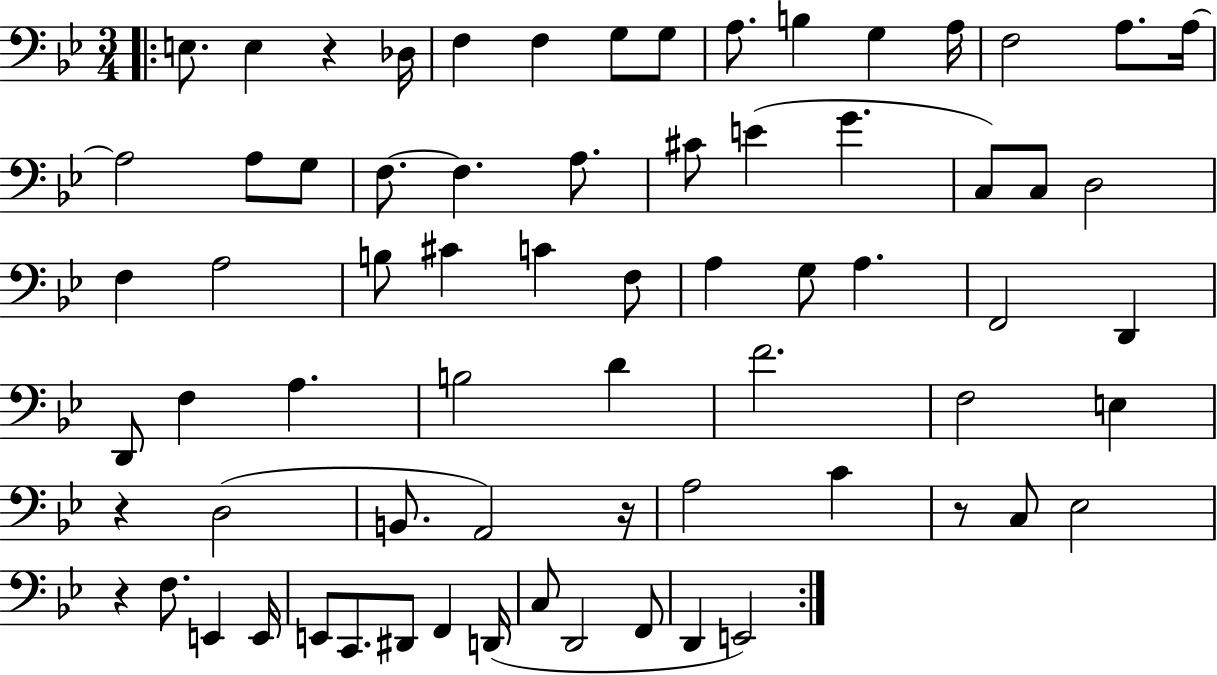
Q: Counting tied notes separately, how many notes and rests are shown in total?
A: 70